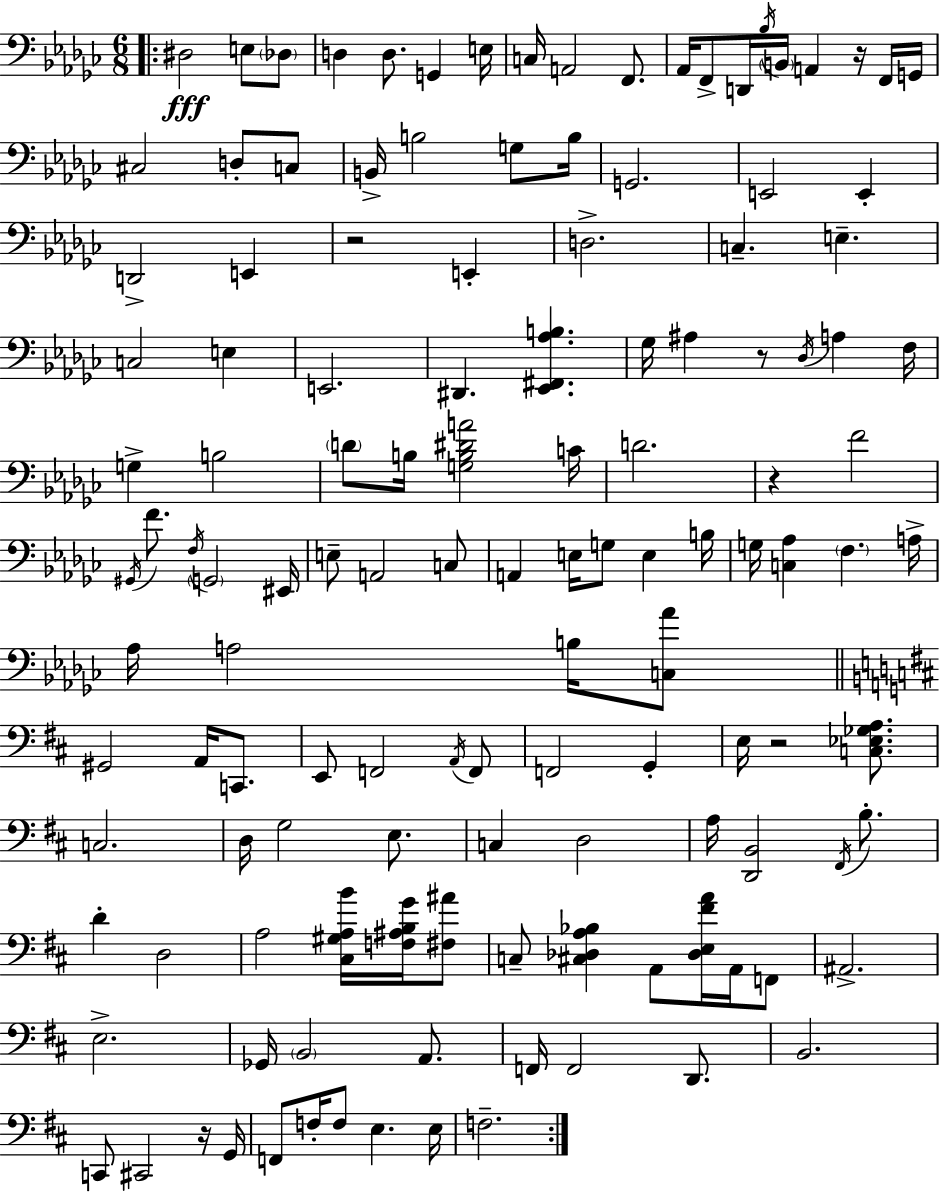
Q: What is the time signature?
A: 6/8